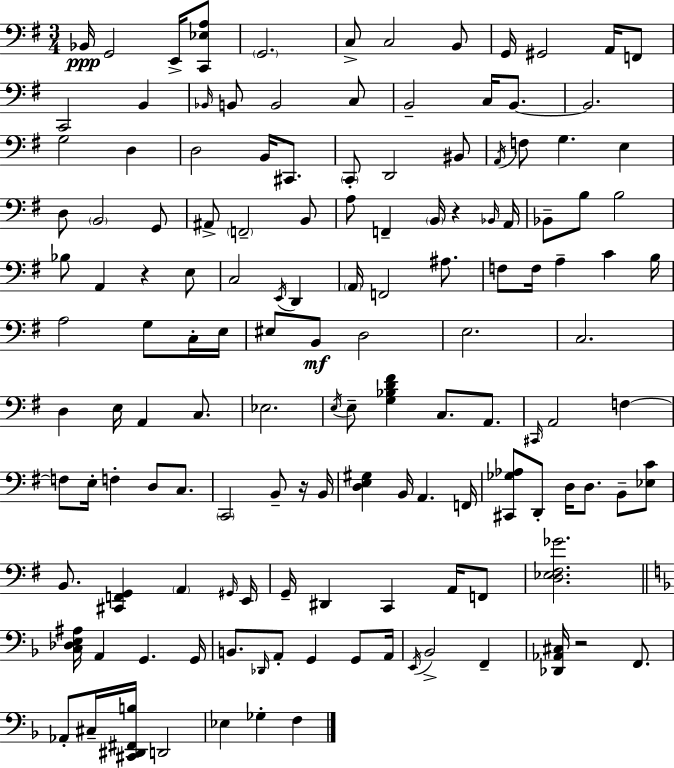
{
  \clef bass
  \numericTimeSignature
  \time 3/4
  \key g \major
  bes,16\ppp g,2 e,16-> <c, ees a>8 | \parenthesize g,2. | c8-> c2 b,8 | g,16 gis,2 a,16 f,8 | \break c,2 b,4 | \grace { bes,16 } b,8 b,2 c8 | b,2-- c16 b,8.~ | b,2. | \break g2 d4 | d2 b,16 cis,8. | \parenthesize c,8-. d,2 bis,8 | \acciaccatura { a,16 } f8 g4. e4 | \break d8 \parenthesize b,2 g,8 | ais,8-> \parenthesize f,2-- b,8 | a8 f,4-- \parenthesize b,16 r4 \grace { bes,16 } a,16 | bes,8-- b8 b2 | \break bes8 a,4 r4 e8 | c2 \acciaccatura { e,16 } d,4 | \parenthesize a,16 f,2 ais8. | f8 f16 a4-- c'4 b16 | \break a2 g8 c16-. e16 | eis8 b,8\mf d2 | e2. | c2. | \break d4 e16 a,4 c8. | ees2. | \acciaccatura { e16 } e8-- <g bes d' fis'>4 c8. a,8. | \grace { cis,16 } a,2 f4~ | \break f8 e16-. f4-. d8 c8. | \parenthesize c,2 b,8-- r16 b,16 | <d e gis>4 b,16 a,4. f,16 | <cis, ges aes>8 d,8-. d16 d8. b,8-- <ees c'>8 | \break b,8. <cis, f, g,>4 \parenthesize a,4 \grace { gis,16 } e,16 | g,16-- dis,4 c,4 a,16 f,8 | <d ees fis ges'>2. | \bar "||" \break \key d \minor <c des e ais>16 a,4 g,4. g,16 | b,8. \grace { des,16 } a,8-. g,4 g,8 a,16 | \acciaccatura { e,16 } bes,2-> f,4-- | <des, aes, cis>16 r2 f,8. | \break aes,8-. cis16-- <cis, dis, fis, b>16 d,2 | ees4 ges4-. f4 | \bar "|."
}